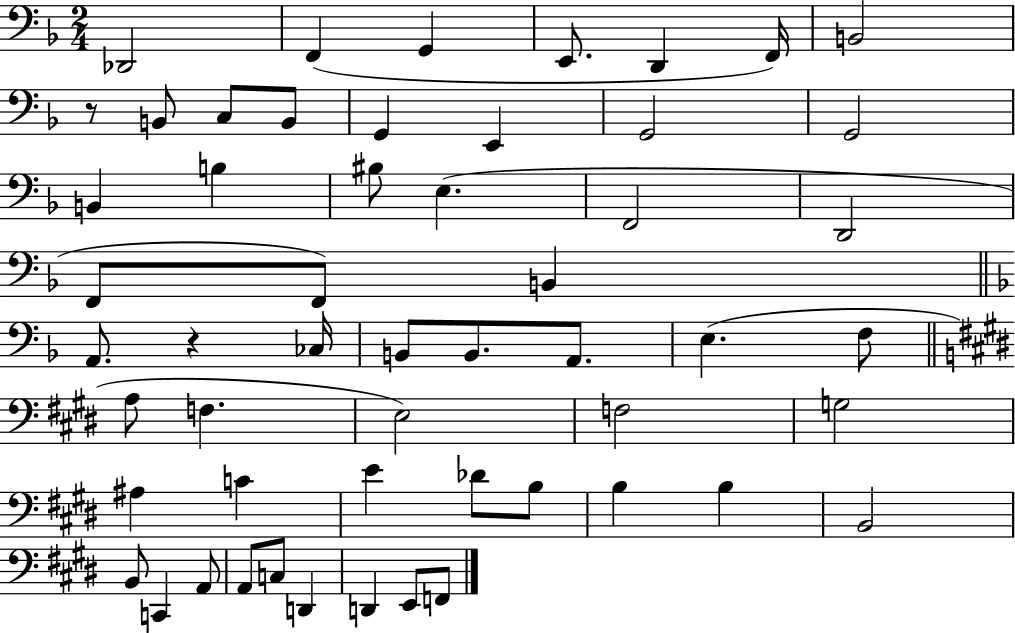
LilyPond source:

{
  \clef bass
  \numericTimeSignature
  \time 2/4
  \key f \major
  des,2 | f,4( g,4 | e,8. d,4 f,16) | b,2 | \break r8 b,8 c8 b,8 | g,4 e,4 | g,2 | g,2 | \break b,4 b4 | bis8 e4.( | f,2 | d,2 | \break f,8 f,8) b,4 | \bar "||" \break \key d \minor a,8. r4 ces16 | b,8 b,8. a,8. | e4.( f8 | \bar "||" \break \key e \major a8 f4. | e2) | f2 | g2 | \break ais4 c'4 | e'4 des'8 b8 | b4 b4 | b,2 | \break b,8 c,4 a,8 | a,8 c8 d,4 | d,4 e,8 f,8 | \bar "|."
}